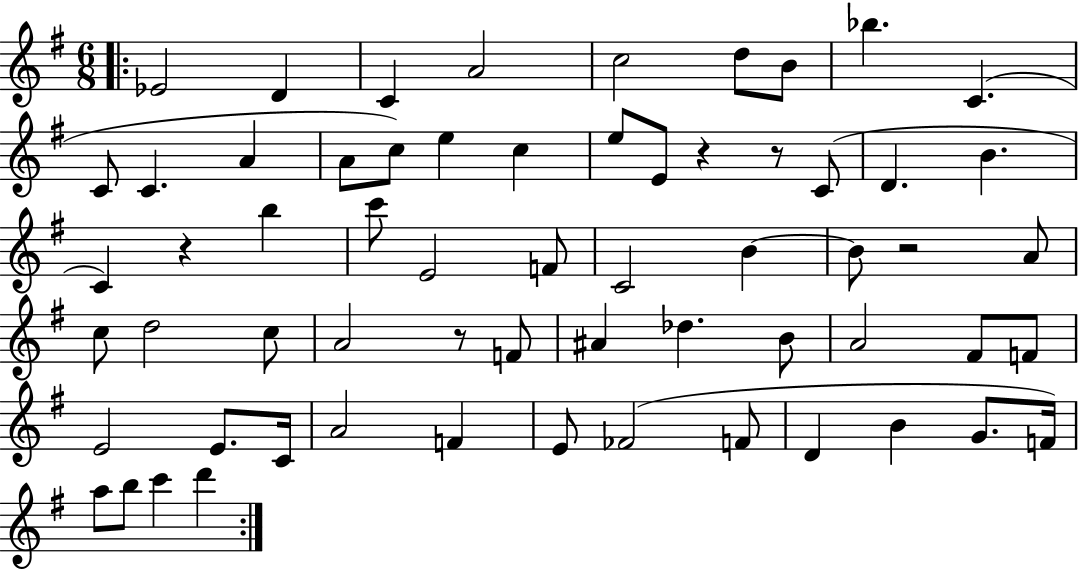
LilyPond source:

{
  \clef treble
  \numericTimeSignature
  \time 6/8
  \key g \major
  \repeat volta 2 { \bar ".|:" ees'2 d'4 | c'4 a'2 | c''2 d''8 b'8 | bes''4. c'4.( | \break c'8 c'4. a'4 | a'8 c''8) e''4 c''4 | e''8 e'8 r4 r8 c'8( | d'4. b'4. | \break c'4) r4 b''4 | c'''8 e'2 f'8 | c'2 b'4~ | b'8 r2 a'8 | \break c''8 d''2 c''8 | a'2 r8 f'8 | ais'4 des''4. b'8 | a'2 fis'8 f'8 | \break e'2 e'8. c'16 | a'2 f'4 | e'8 fes'2( f'8 | d'4 b'4 g'8. f'16) | \break a''8 b''8 c'''4 d'''4 | }
}